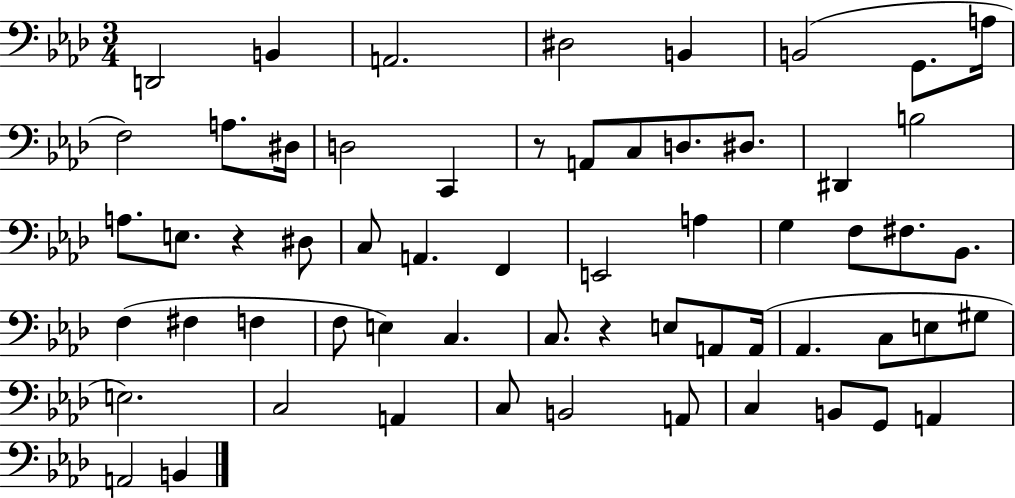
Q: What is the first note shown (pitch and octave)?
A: D2